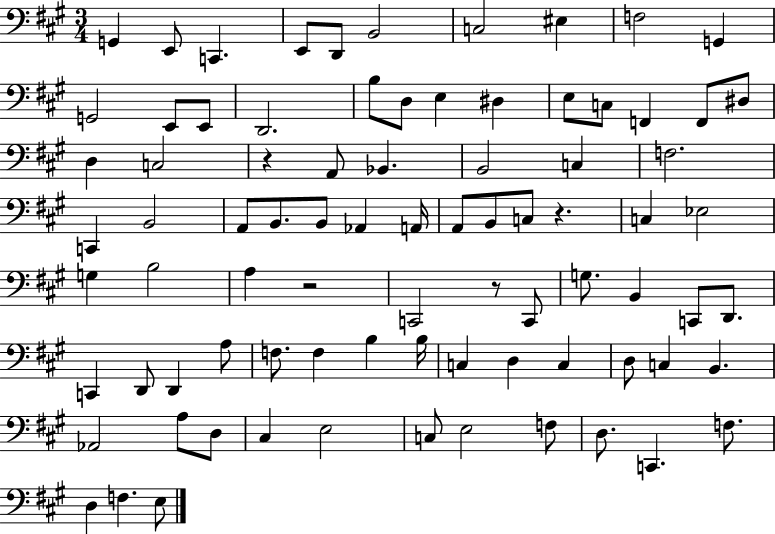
G2/q E2/e C2/q. E2/e D2/e B2/h C3/h E#3/q F3/h G2/q G2/h E2/e E2/e D2/h. B3/e D3/e E3/q D#3/q E3/e C3/e F2/q F2/e D#3/e D3/q C3/h R/q A2/e Bb2/q. B2/h C3/q F3/h. C2/q B2/h A2/e B2/e. B2/e Ab2/q A2/s A2/e B2/e C3/e R/q. C3/q Eb3/h G3/q B3/h A3/q R/h C2/h R/e C2/e G3/e. B2/q C2/e D2/e. C2/q D2/e D2/q A3/e F3/e. F3/q B3/q B3/s C3/q D3/q C3/q D3/e C3/q B2/q. Ab2/h A3/e D3/e C#3/q E3/h C3/e E3/h F3/e D3/e. C2/q. F3/e. D3/q F3/q. E3/e